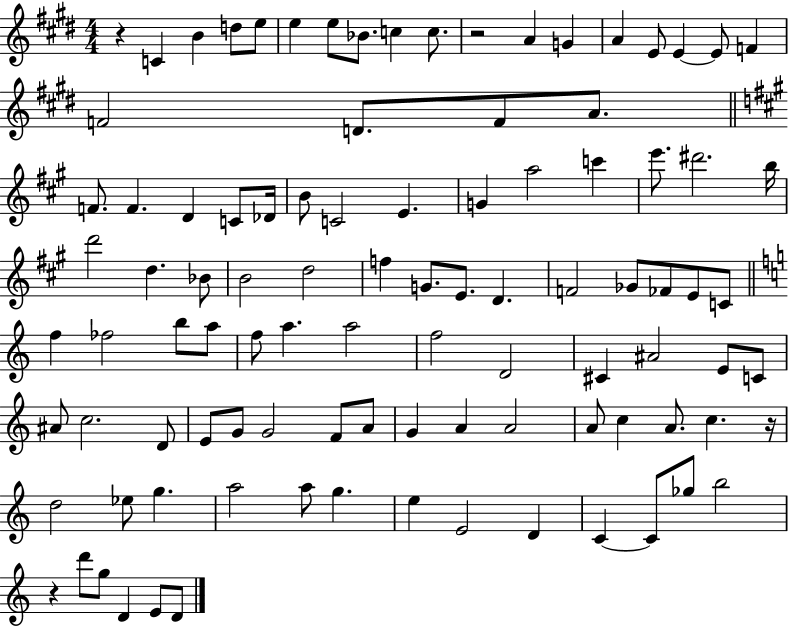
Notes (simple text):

R/q C4/q B4/q D5/e E5/e E5/q E5/e Bb4/e. C5/q C5/e. R/h A4/q G4/q A4/q E4/e E4/q E4/e F4/q F4/h D4/e. F4/e A4/e. F4/e. F4/q. D4/q C4/e Db4/s B4/e C4/h E4/q. G4/q A5/h C6/q E6/e. D#6/h. B5/s D6/h D5/q. Bb4/e B4/h D5/h F5/q G4/e. E4/e. D4/q. F4/h Gb4/e Fb4/e E4/e C4/e F5/q Fb5/h B5/e A5/e F5/e A5/q. A5/h F5/h D4/h C#4/q A#4/h E4/e C4/e A#4/e C5/h. D4/e E4/e G4/e G4/h F4/e A4/e G4/q A4/q A4/h A4/e C5/q A4/e. C5/q. R/s D5/h Eb5/e G5/q. A5/h A5/e G5/q. E5/q E4/h D4/q C4/q C4/e Gb5/e B5/h R/q D6/e G5/e D4/q E4/e D4/e